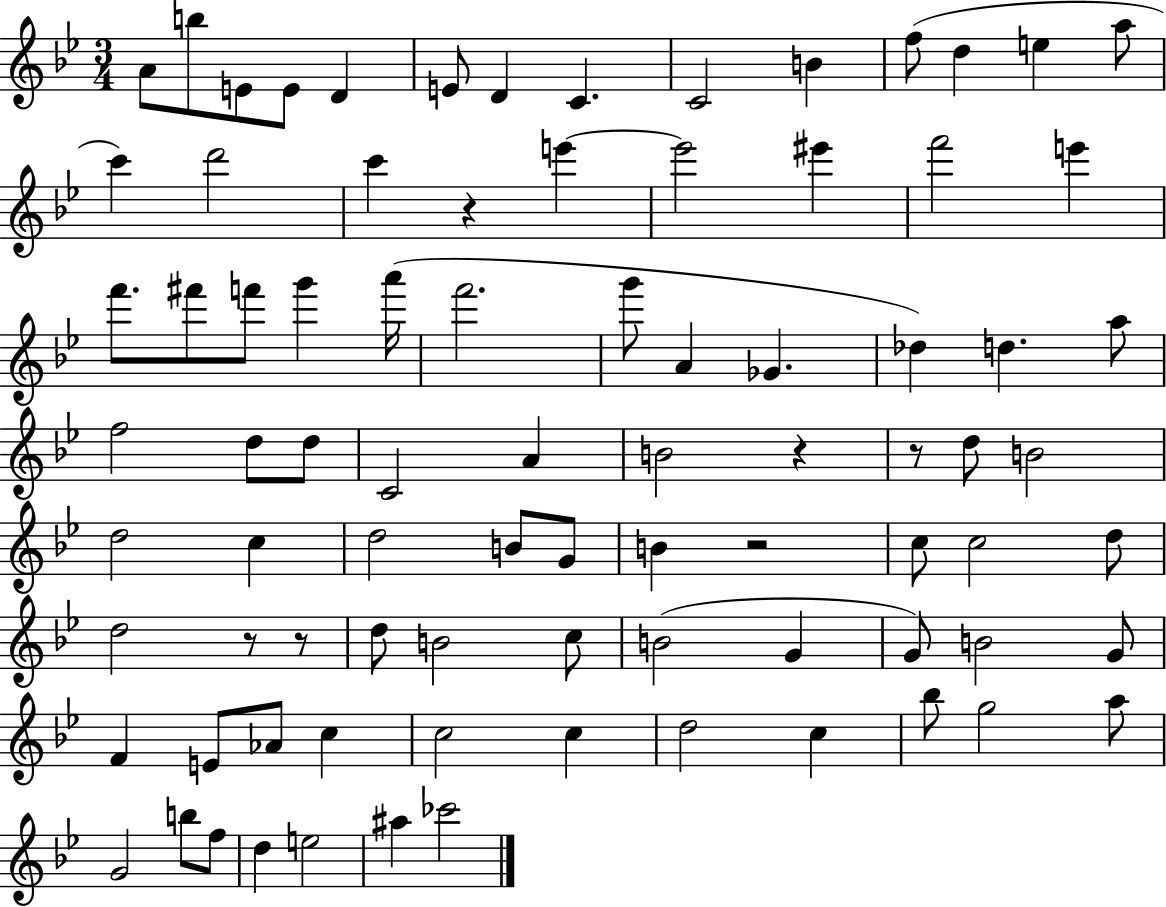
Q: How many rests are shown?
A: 6